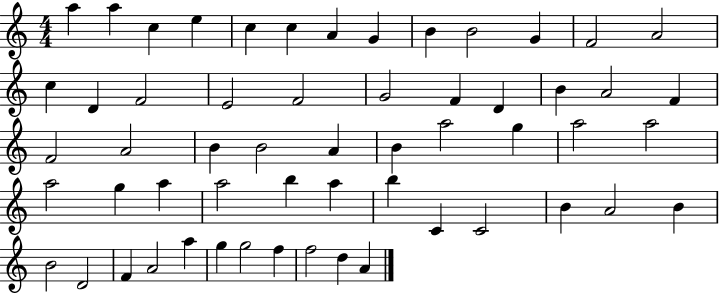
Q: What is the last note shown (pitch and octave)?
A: A4